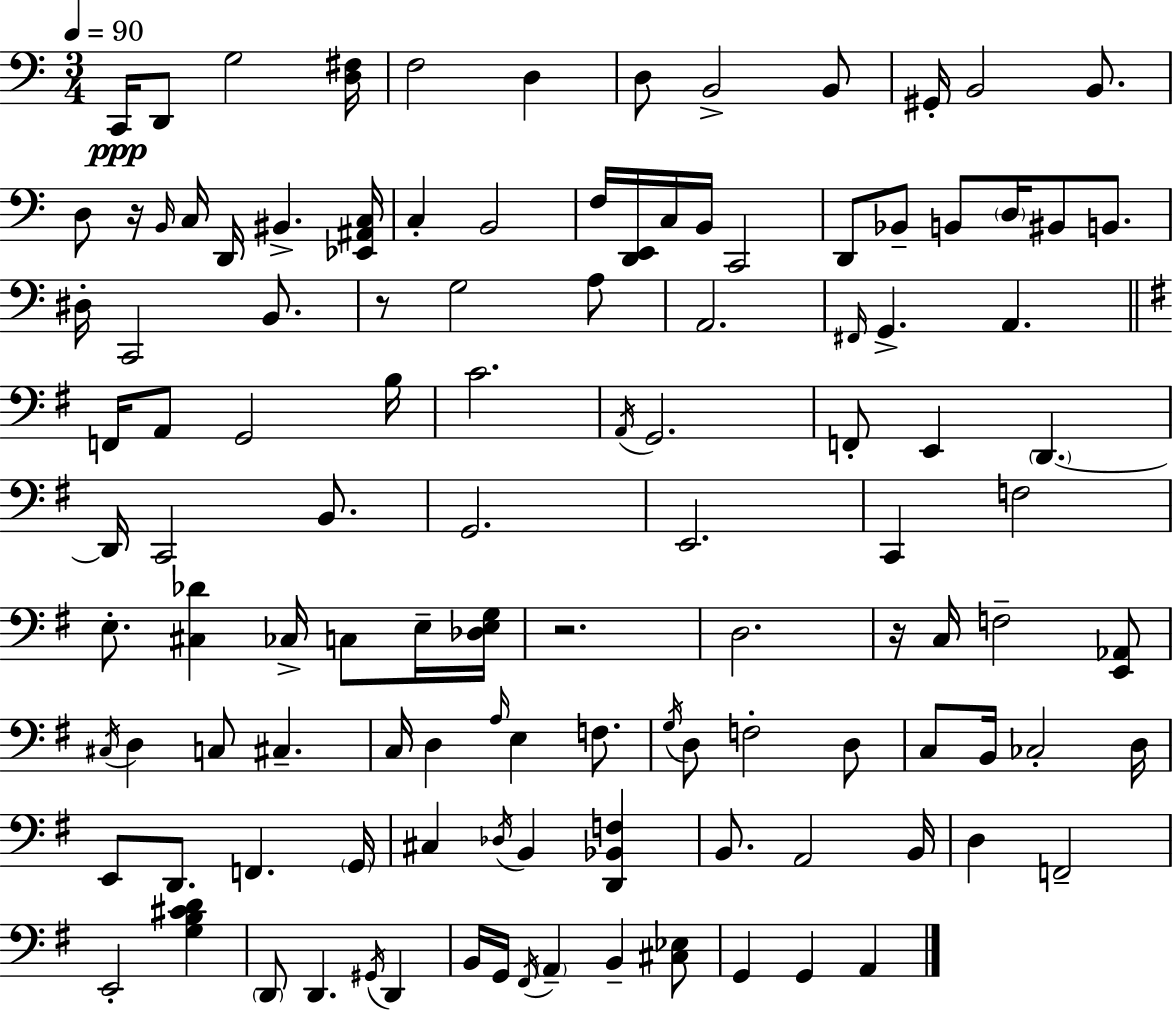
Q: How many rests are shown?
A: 4